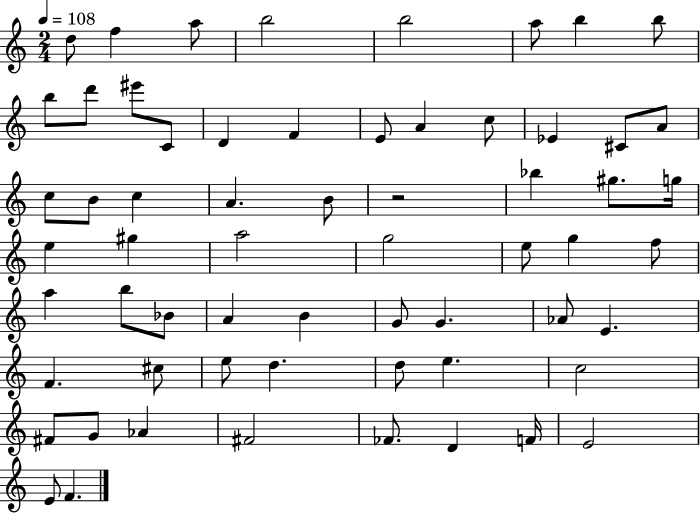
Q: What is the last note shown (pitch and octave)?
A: F4